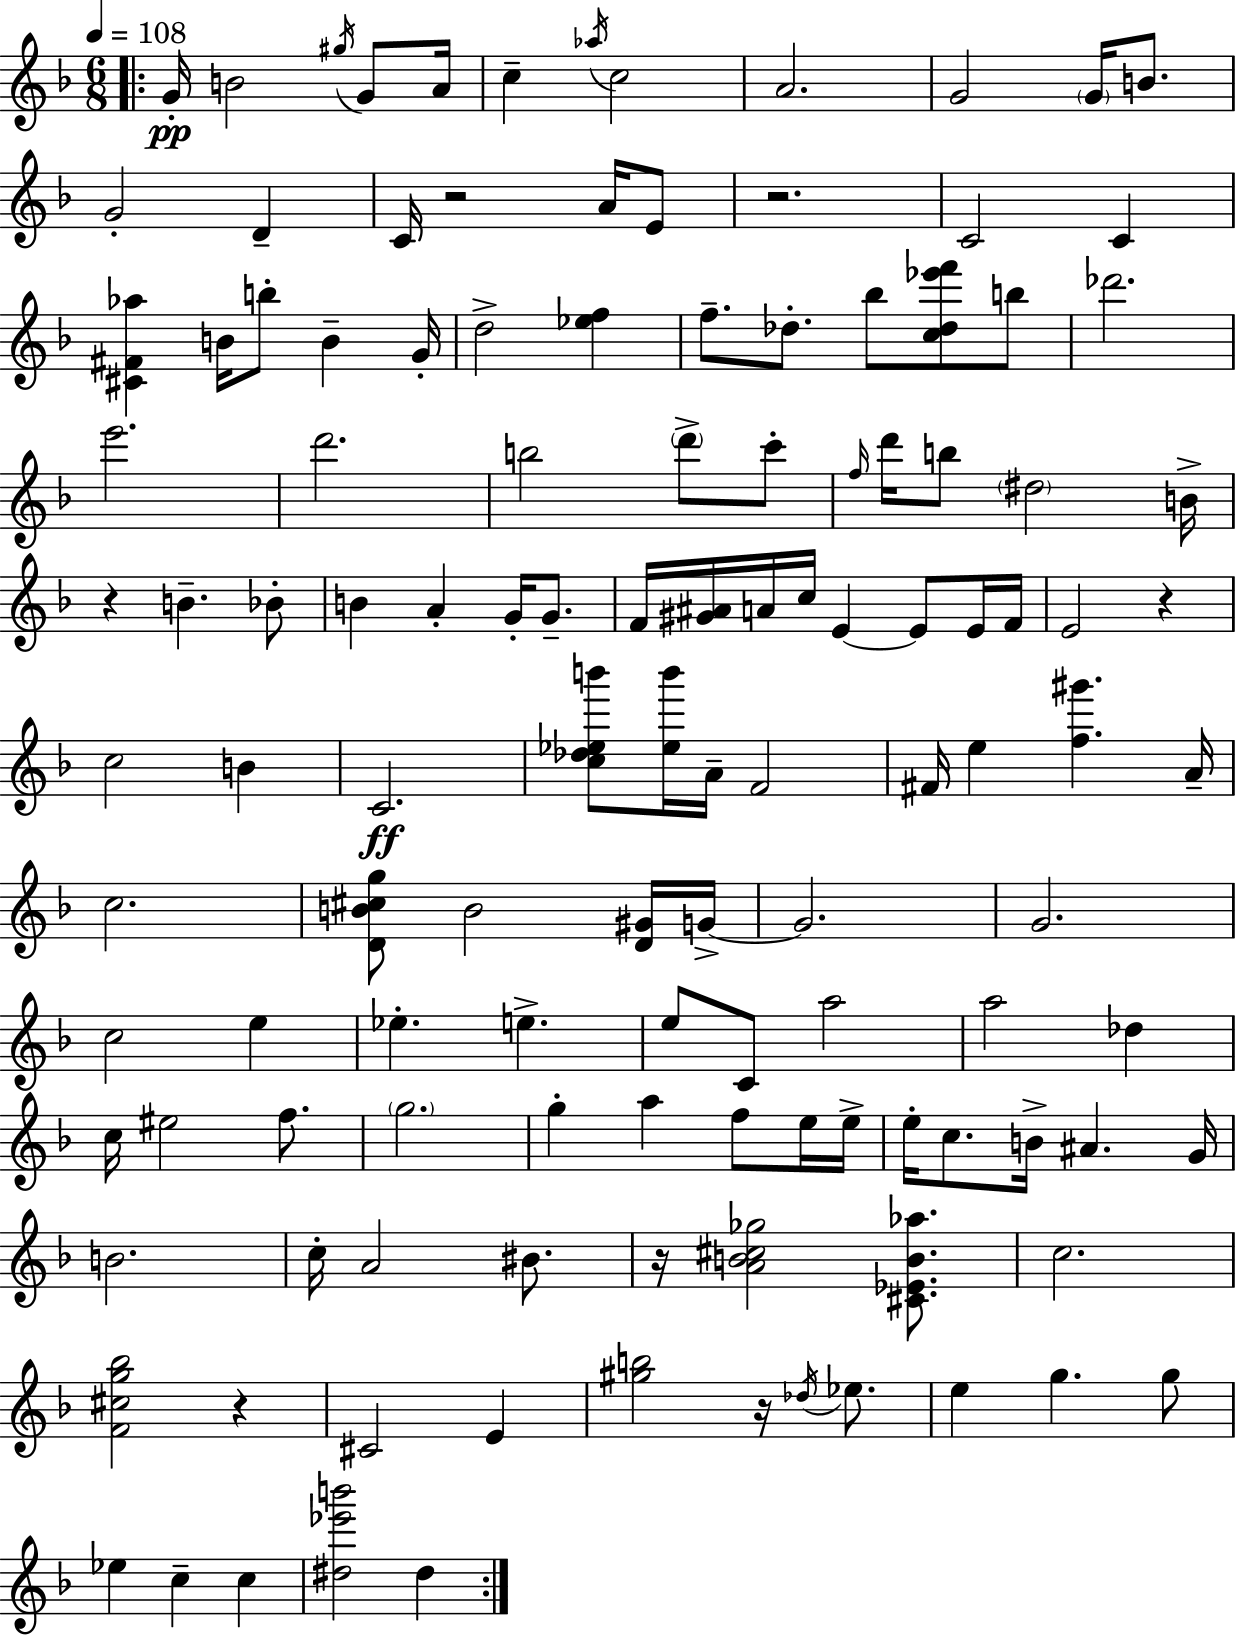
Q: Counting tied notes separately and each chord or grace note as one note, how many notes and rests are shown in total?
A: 126